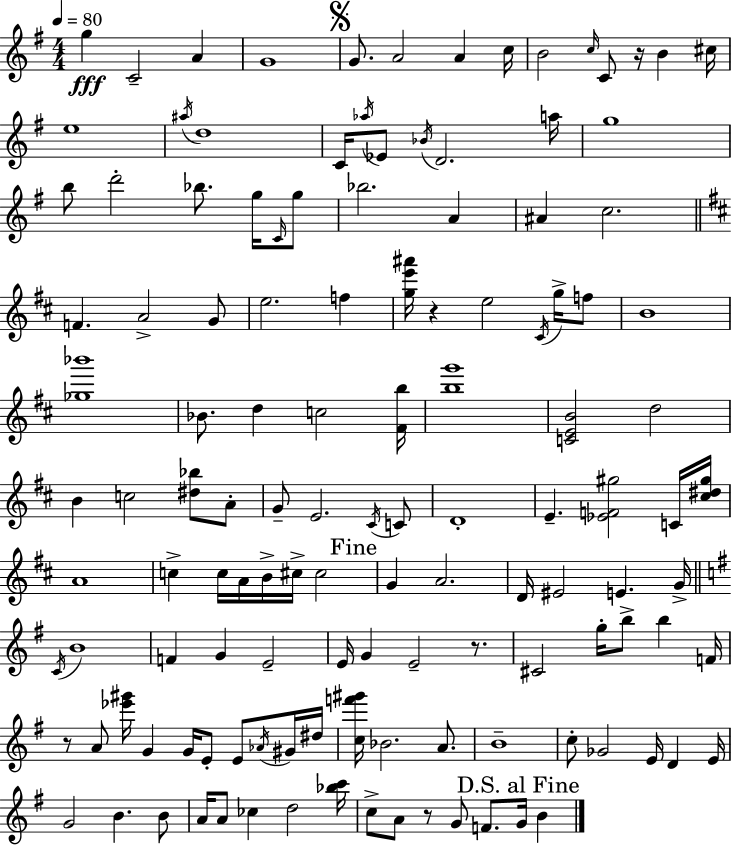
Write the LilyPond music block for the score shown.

{
  \clef treble
  \numericTimeSignature
  \time 4/4
  \key g \major
  \tempo 4 = 80
  g''4\fff c'2-- a'4 | g'1 | \mark \markup { \musicglyph "scripts.segno" } g'8. a'2 a'4 c''16 | b'2 \grace { c''16 } c'8 r16 b'4 cis''16 | \break e''1 | \acciaccatura { ais''16 } d''1 | c'16 \acciaccatura { aes''16 } ees'8 \acciaccatura { bes'16 } d'2. a''16 | g''1 | \break b''8 d'''2-. bes''8. g''16 \grace { c'16 } g''8 | bes''2. a'4 | ais'4 c''2. | \bar "||" \break \key d \major f'4. a'2-> g'8 | e''2. f''4 | <g'' e''' ais'''>16 r4 e''2 \acciaccatura { cis'16 } g''16-> f''8 | b'1 | \break <ges'' bes'''>1 | bes'8. d''4 c''2 <fis' b''>16 | <b'' g'''>1 | <c' e' b'>2 d''2 | \break b'4 c''2 <dis'' bes''>8 a'8-. | g'8-- e'2. \acciaccatura { cis'16 } c'8 | d'1-. | e'4.-- <ees' f' gis''>2 c'16 <cis'' dis'' gis''>16 | \break a'1 | c''4-> c''16 a'16 b'16-> cis''16-> cis''2 | \once \override Score.RehearsalMark.break-visibility = #begin-of-line-invisible \once \override Score.RehearsalMark.self-alignment-X = #RIGHT \mark "Fine" g'4 a'2. | d'16 eis'2 e'4. g'16-> | \break \bar "||" \break \key e \minor \acciaccatura { c'16 } b'1 | f'4 g'4 e'2-- | e'16 g'4 e'2-- r8. | cis'2 g''16-. b''8-> b''4 f'16 | \break r8 a'8 <ees''' gis'''>16 g'4 g'16 e'8-. e'8 \acciaccatura { aes'16 } gis'16 dis''16 | <c'' f''' gis'''>16 bes'2. a'8. | b'1-- | c''8-. ges'2 e'16 d'4 e'16 | \break g'2 b'4. b'8 | a'16 a'8 ces''4 d''2 <bes'' c'''>16 | c''8-> a'8 r8 g'8 f'8. g'16 b'4 | \once \override Score.RehearsalMark.break-visibility = #begin-of-line-invisible \once \override Score.RehearsalMark.self-alignment-X = #RIGHT \mark "D.S. al Fine" \bar "|."
}